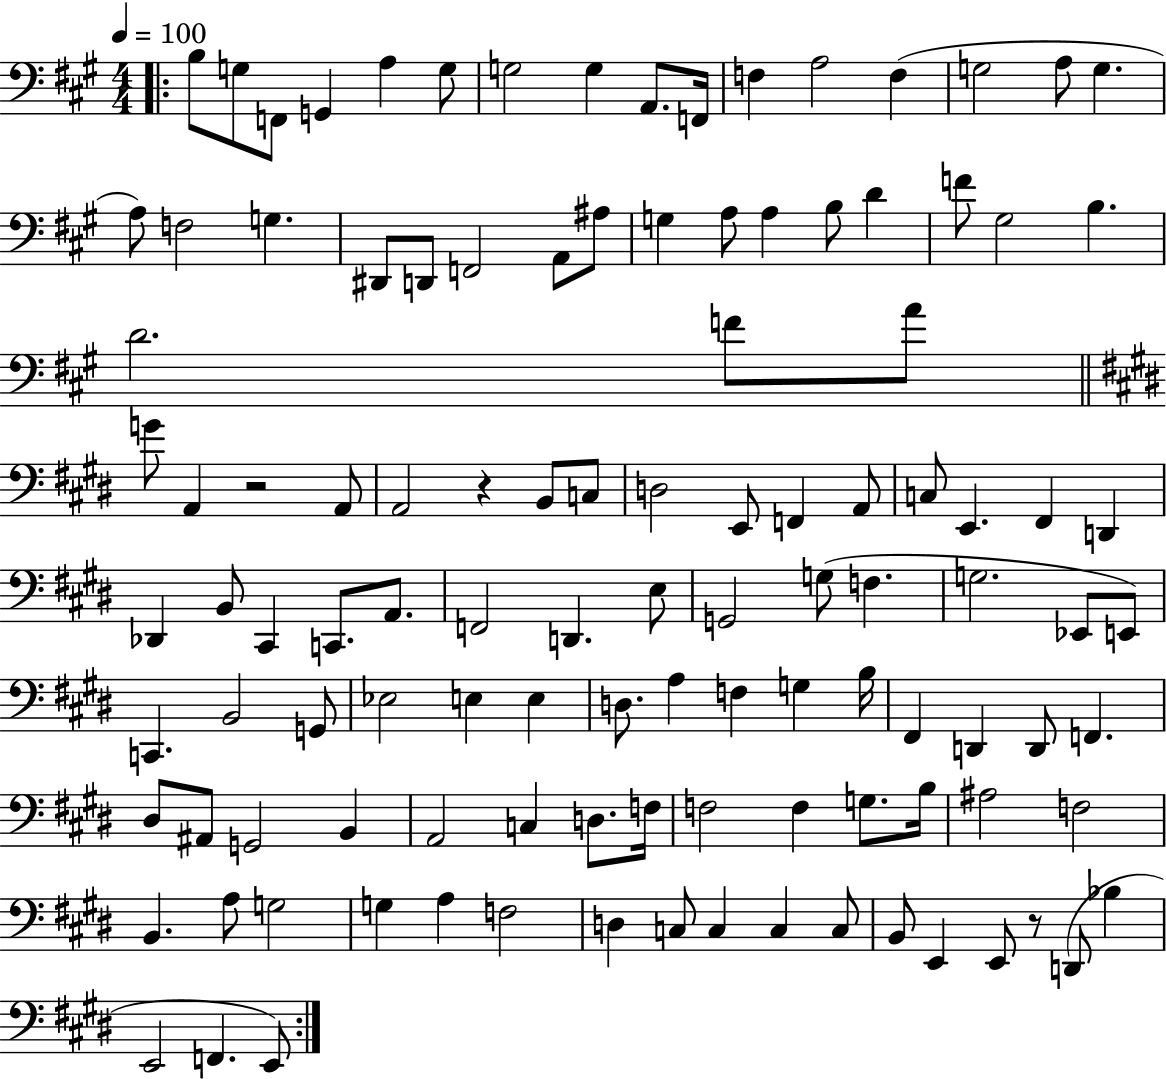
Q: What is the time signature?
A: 4/4